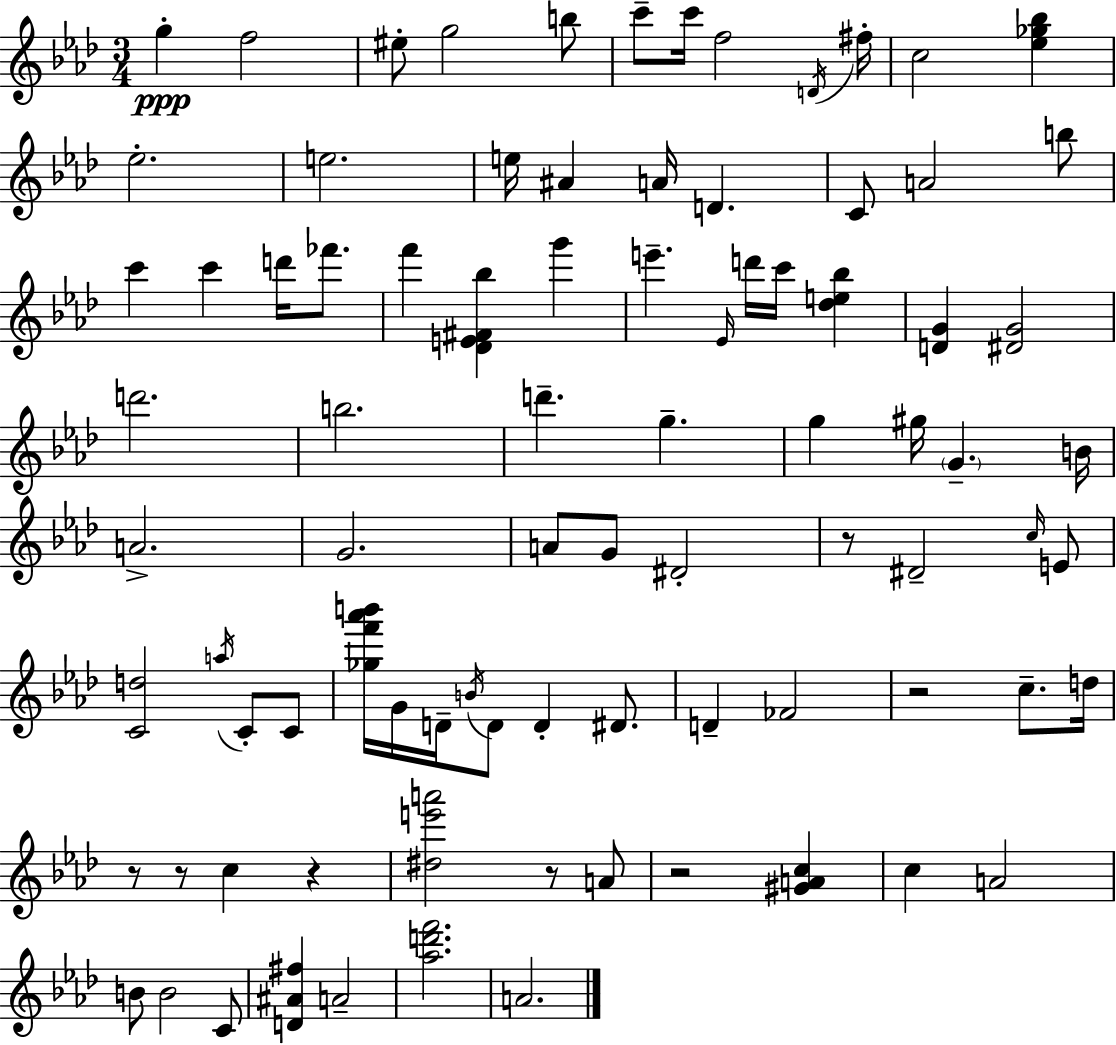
{
  \clef treble
  \numericTimeSignature
  \time 3/4
  \key f \minor
  g''4-.\ppp f''2 | eis''8-. g''2 b''8 | c'''8-- c'''16 f''2 \acciaccatura { d'16 } fis''16-. | c''2 <ees'' ges'' bes''>4 | \break ees''2.-. | e''2. | e''16 ais'4 a'16 d'4. | c'8 a'2 b''8 | \break c'''4 c'''4 d'''16 fes'''8. | f'''4 <des' e' fis' bes''>4 g'''4 | e'''4.-- \grace { ees'16 } d'''16 c'''16 <des'' e'' bes''>4 | <d' g'>4 <dis' g'>2 | \break d'''2. | b''2. | d'''4.-- g''4.-- | g''4 gis''16 \parenthesize g'4.-- b'16 | \break a'2.-> | g'2. | a'8 g'8 dis'2-. | r8 dis'2-- \grace { c''16 } e'8 | \break <c' d''>2 \acciaccatura { a''16 } c'8-. c'8 | <ges'' f''' aes''' b'''>16 g'16 d'16-- \acciaccatura { b'16 } d'8 d'4-. dis'8. | d'4-- fes'2 | r2 c''8.-- d''16 | \break r8 r8 c''4 r4 | <dis'' e''' a'''>2 r8 a'8 | r2 <gis' a' c''>4 | c''4 a'2 | \break b'8 b'2 c'8 | <d' ais' fis''>4 a'2-- | <aes'' d''' f'''>2. | a'2. | \break \bar "|."
}